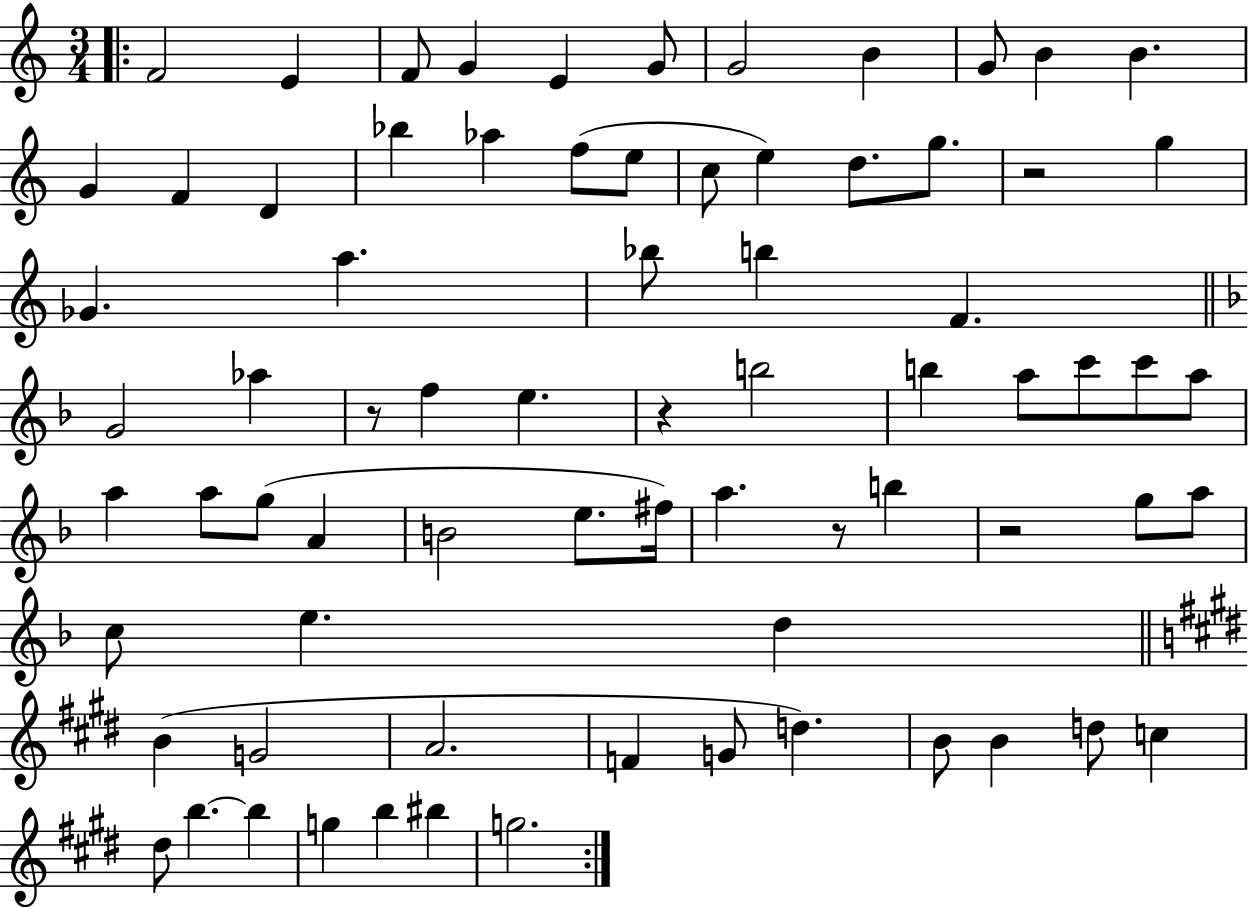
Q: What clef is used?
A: treble